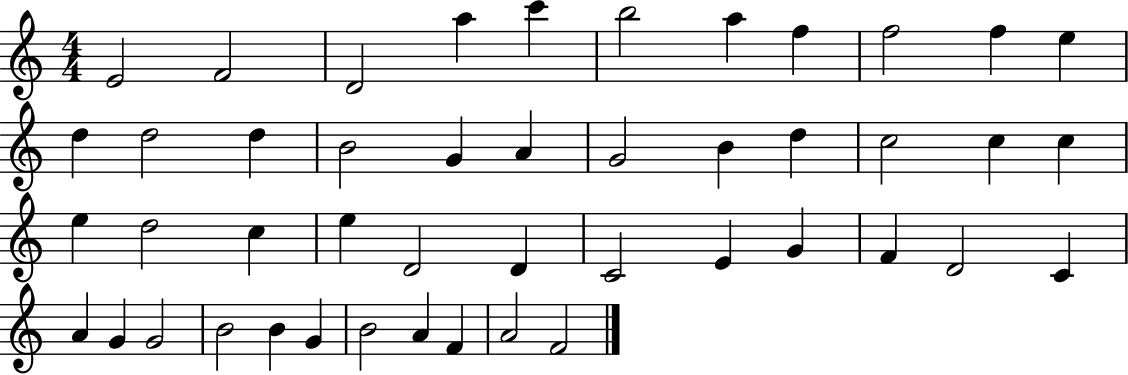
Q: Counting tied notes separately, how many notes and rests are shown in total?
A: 46